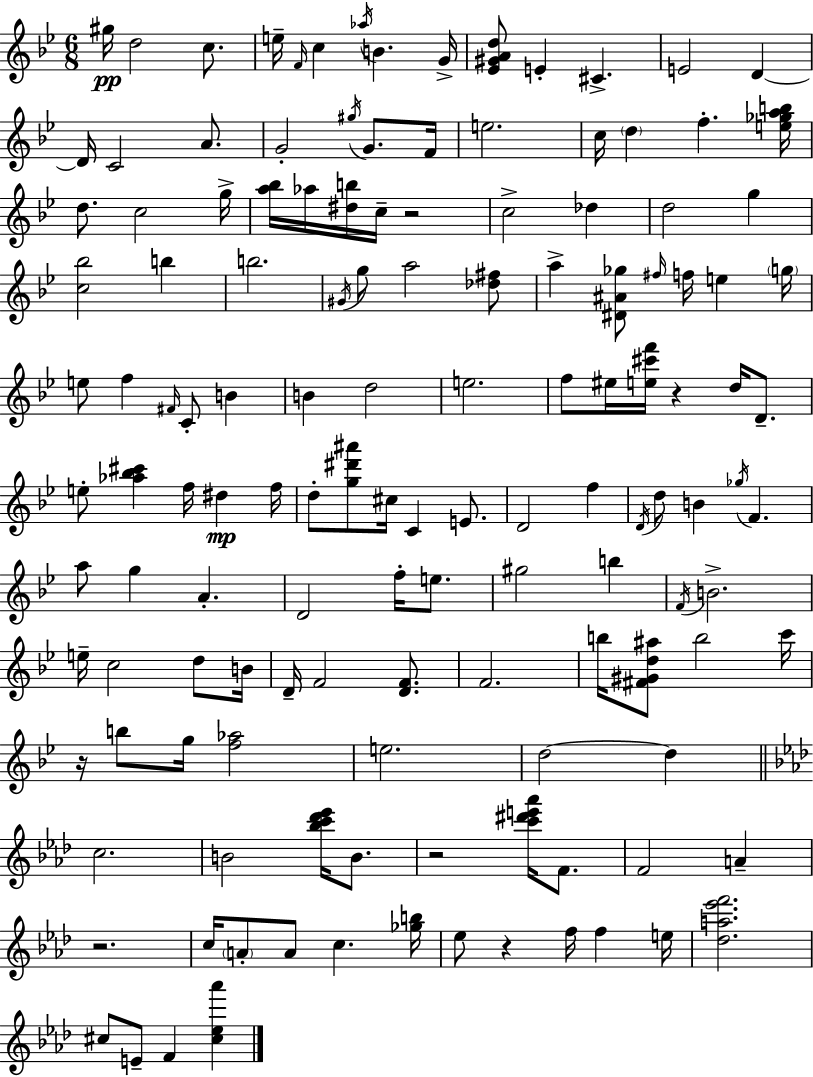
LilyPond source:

{
  \clef treble
  \numericTimeSignature
  \time 6/8
  \key g \minor
  gis''16\pp d''2 c''8. | e''16-- \grace { f'16 } c''4 \acciaccatura { aes''16 } b'4. g'16-> | <ees' gis' a' d''>8 e'4-. cis'4.-> | e'2 d'4~ | \break d'16 c'2 a'8. | g'2-. \acciaccatura { gis''16 } g'8. f'16 | e''2. | c''16 \parenthesize d''4 f''4.-. <e'' ges'' a'' b''>16 | \break d''8. c''2 g''16-> | <a'' bes''>16 aes''16 <dis'' b''>16 c''16-- r2 | c''2-> des''4 | d''2 g''4 | \break <c'' bes''>2 b''4 | b''2. | \acciaccatura { gis'16 } g''8 a''2 <des'' fis''>8 | a''4-> <dis' ais' ges''>8 \grace { fis''16 } f''16 e''4 \parenthesize g''16 | \break e''8 f''4 \grace { fis'16 } c'8-. b'4 | b'4 d''2 | e''2. | f''8 eis''16 <e'' cis''' f'''>16 r4 d''16 d'8.-- | \break e''8-. <aes'' bes'' cis'''>4 f''16 dis''4\mp f''16 | d''8-. <g'' dis''' ais'''>8 cis''16 c'4 e'8. | d'2 f''4 | \acciaccatura { d'16 } d''8 b'4 \acciaccatura { ges''16 } f'4. | \break a''8 g''4 a'4.-. | d'2 f''16-. e''8. | gis''2 b''4 | \acciaccatura { f'16 } b'2.-> | \break e''16-- c''2 d''8 b'16 | d'16-- f'2 <d' f'>8. | f'2. | b''16 <fis' gis' d'' ais''>8 b''2 c'''16 | \break r16 b''8 g''16 <f'' aes''>2 | e''2. | d''2~ d''4 | \bar "||" \break \key f \minor c''2. | b'2 <bes'' c''' des''' ees'''>16 b'8. | r2 <c''' dis''' e''' aes'''>16 f'8. | f'2 a'4-- | \break r2. | c''16 \parenthesize a'8-. a'8 c''4. <ges'' b''>16 | ees''8 r4 f''16 f''4 e''16 | <des'' a'' ees''' f'''>2. | \break cis''8 e'8-- f'4 <cis'' ees'' aes'''>4 | \bar "|."
}